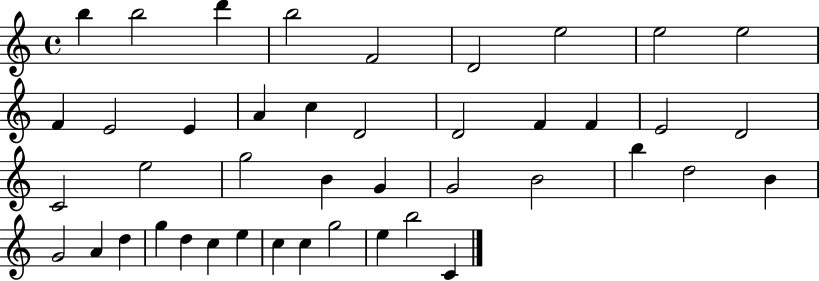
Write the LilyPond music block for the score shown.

{
  \clef treble
  \time 4/4
  \defaultTimeSignature
  \key c \major
  b''4 b''2 d'''4 | b''2 f'2 | d'2 e''2 | e''2 e''2 | \break f'4 e'2 e'4 | a'4 c''4 d'2 | d'2 f'4 f'4 | e'2 d'2 | \break c'2 e''2 | g''2 b'4 g'4 | g'2 b'2 | b''4 d''2 b'4 | \break g'2 a'4 d''4 | g''4 d''4 c''4 e''4 | c''4 c''4 g''2 | e''4 b''2 c'4 | \break \bar "|."
}